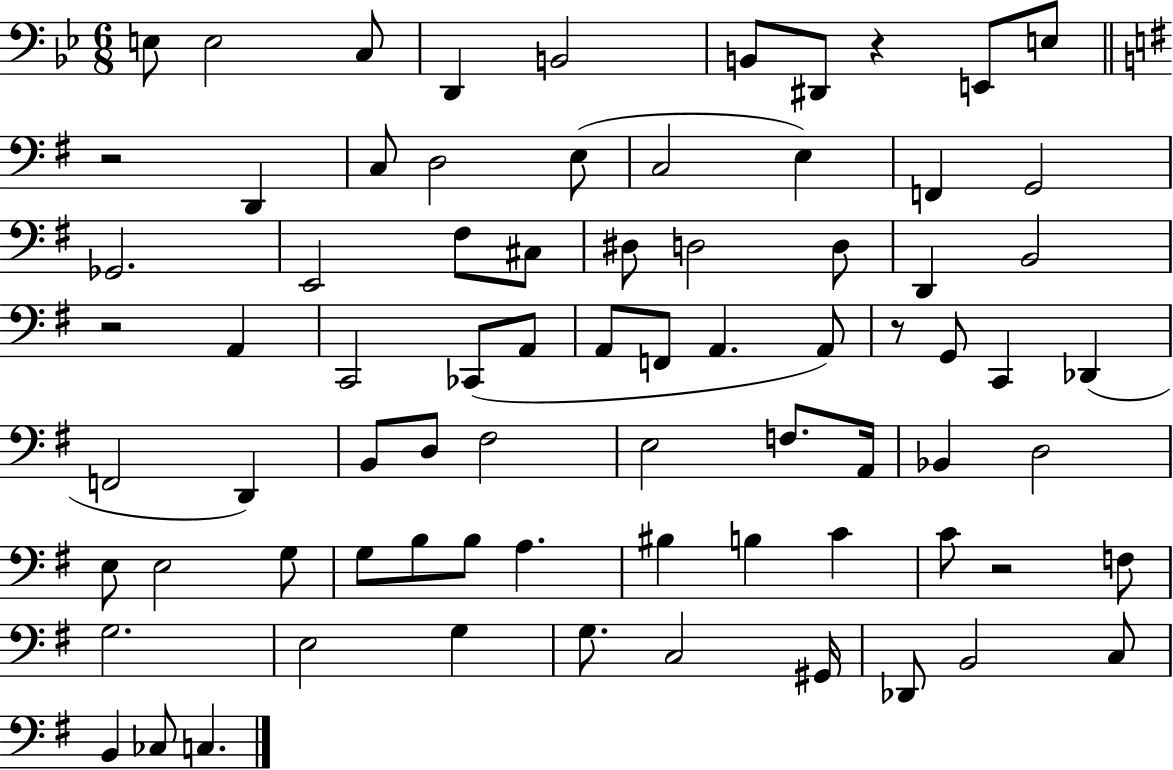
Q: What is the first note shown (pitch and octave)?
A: E3